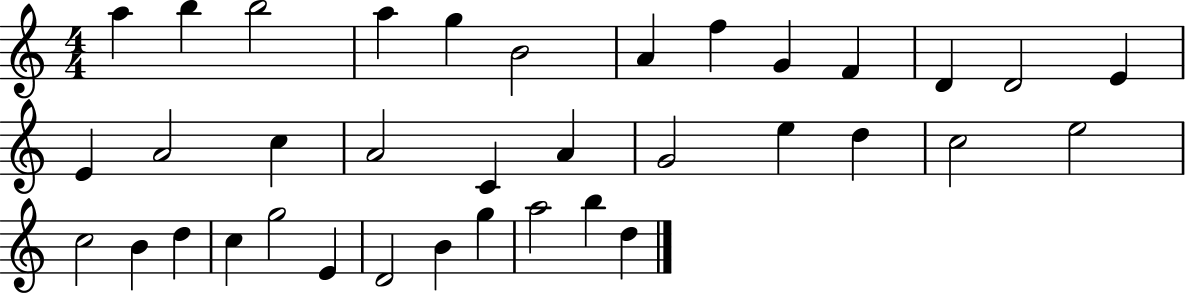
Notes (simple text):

A5/q B5/q B5/h A5/q G5/q B4/h A4/q F5/q G4/q F4/q D4/q D4/h E4/q E4/q A4/h C5/q A4/h C4/q A4/q G4/h E5/q D5/q C5/h E5/h C5/h B4/q D5/q C5/q G5/h E4/q D4/h B4/q G5/q A5/h B5/q D5/q